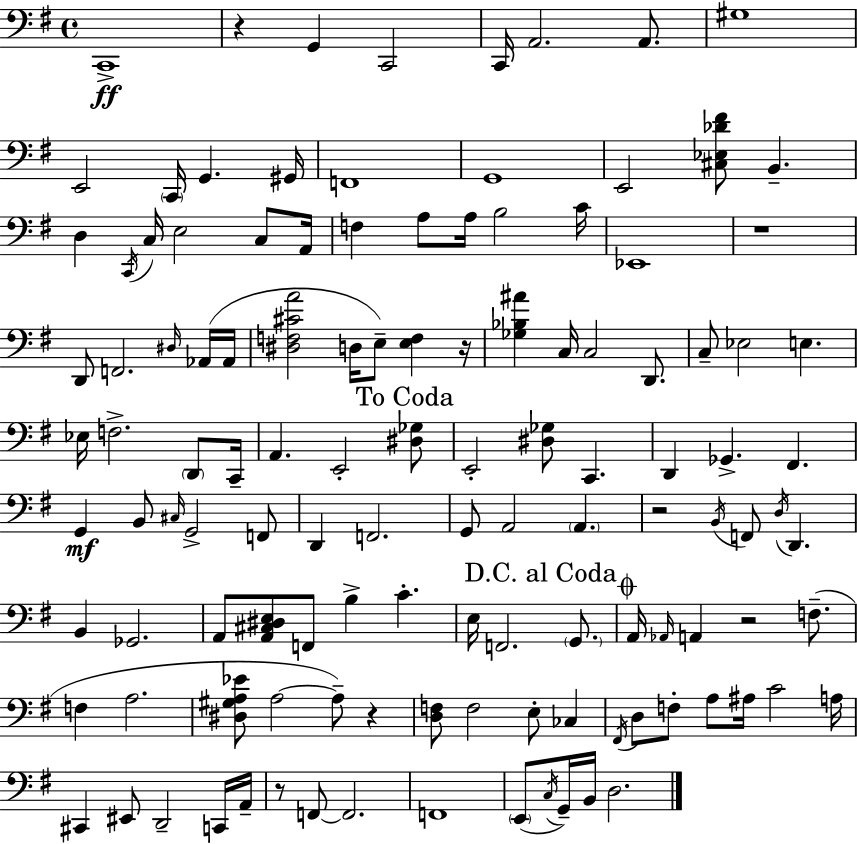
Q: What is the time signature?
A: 4/4